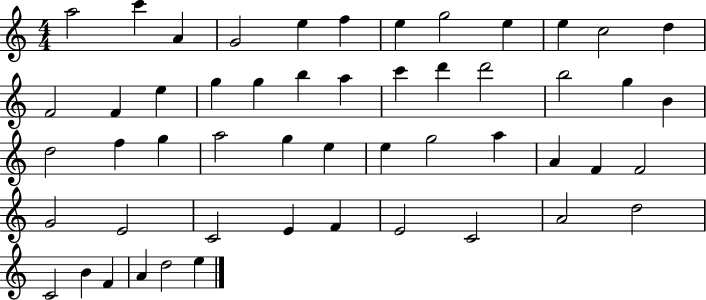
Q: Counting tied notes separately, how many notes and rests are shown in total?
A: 52